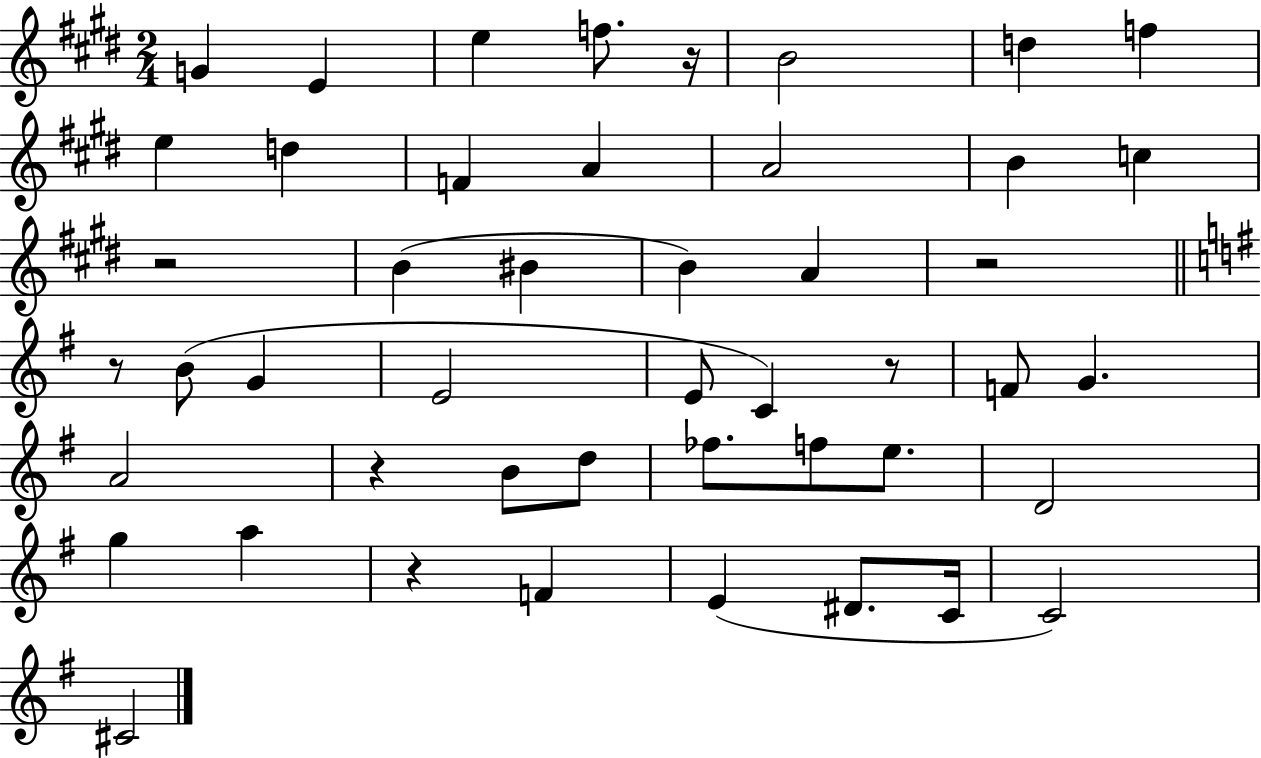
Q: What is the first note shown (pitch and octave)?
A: G4